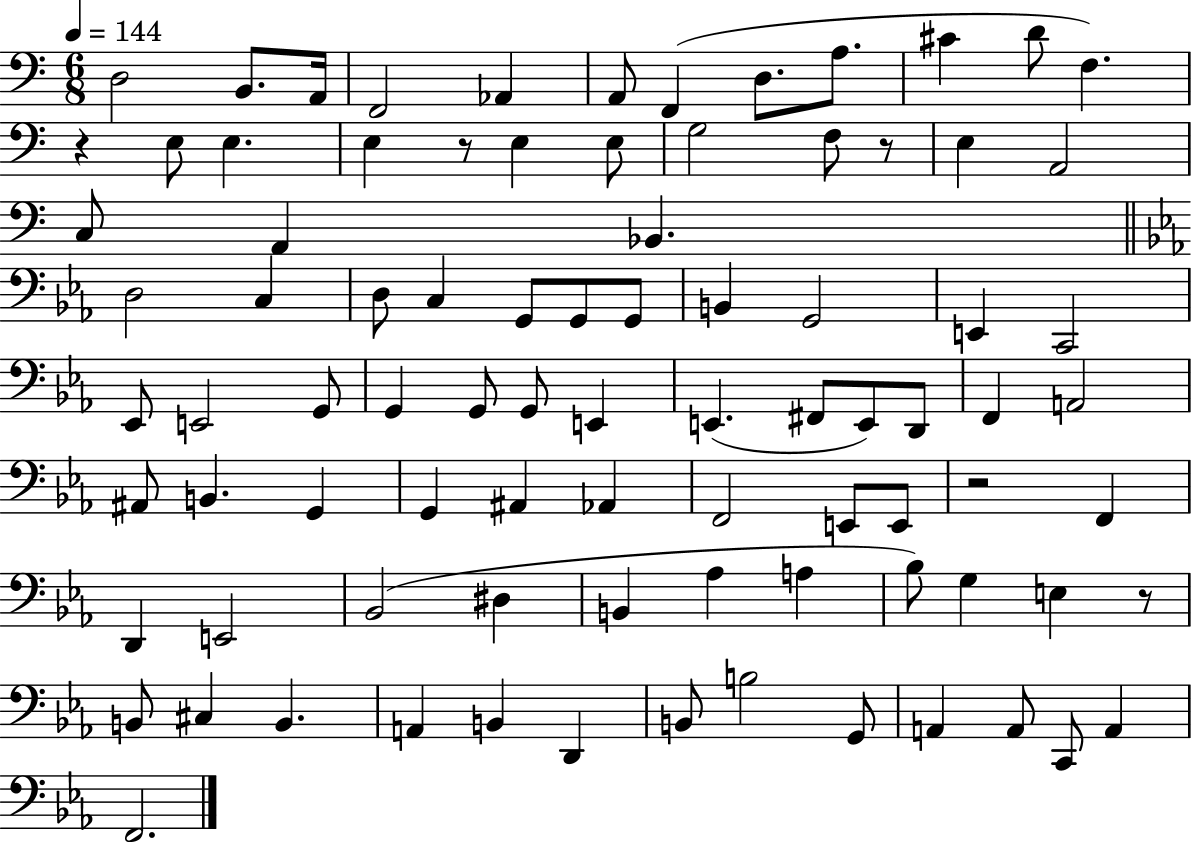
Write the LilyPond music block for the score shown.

{
  \clef bass
  \numericTimeSignature
  \time 6/8
  \key c \major
  \tempo 4 = 144
  d2 b,8. a,16 | f,2 aes,4 | a,8 f,4( d8. a8. | cis'4 d'8 f4.) | \break r4 e8 e4. | e4 r8 e4 e8 | g2 f8 r8 | e4 a,2 | \break c8 a,4 bes,4. | \bar "||" \break \key ees \major d2 c4 | d8 c4 g,8 g,8 g,8 | b,4 g,2 | e,4 c,2 | \break ees,8 e,2 g,8 | g,4 g,8 g,8 e,4 | e,4.( fis,8 e,8) d,8 | f,4 a,2 | \break ais,8 b,4. g,4 | g,4 ais,4 aes,4 | f,2 e,8 e,8 | r2 f,4 | \break d,4 e,2 | bes,2( dis4 | b,4 aes4 a4 | bes8) g4 e4 r8 | \break b,8 cis4 b,4. | a,4 b,4 d,4 | b,8 b2 g,8 | a,4 a,8 c,8 a,4 | \break f,2. | \bar "|."
}